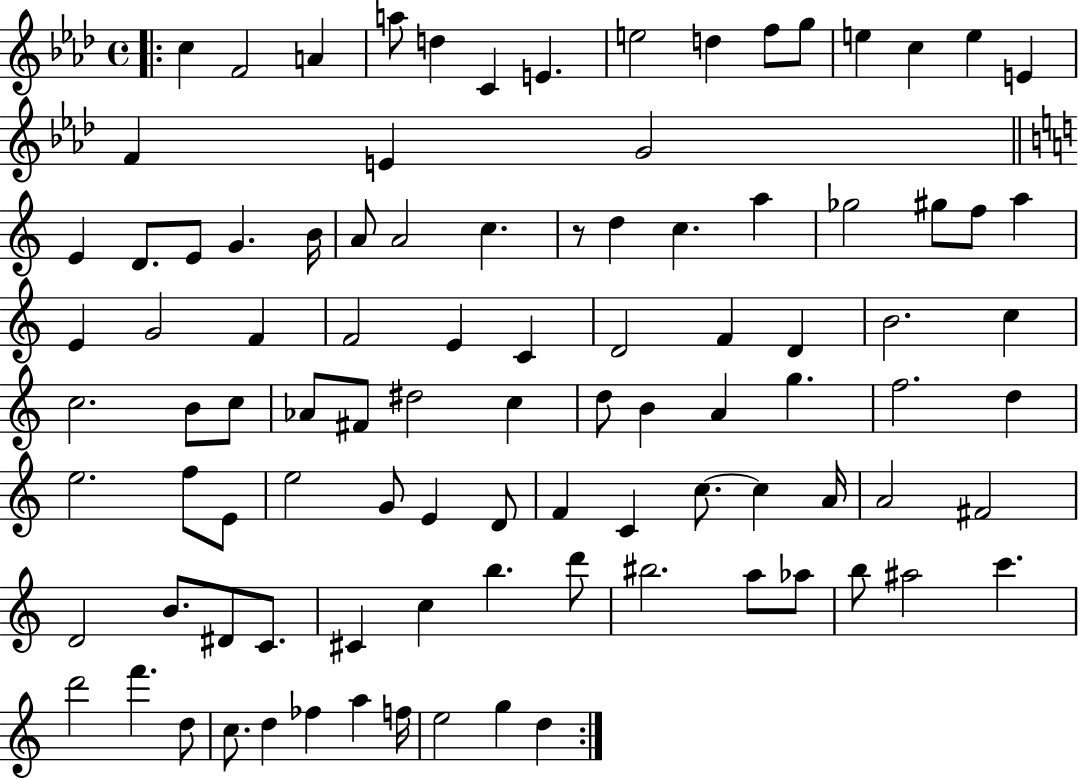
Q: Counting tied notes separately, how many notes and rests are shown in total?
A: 97